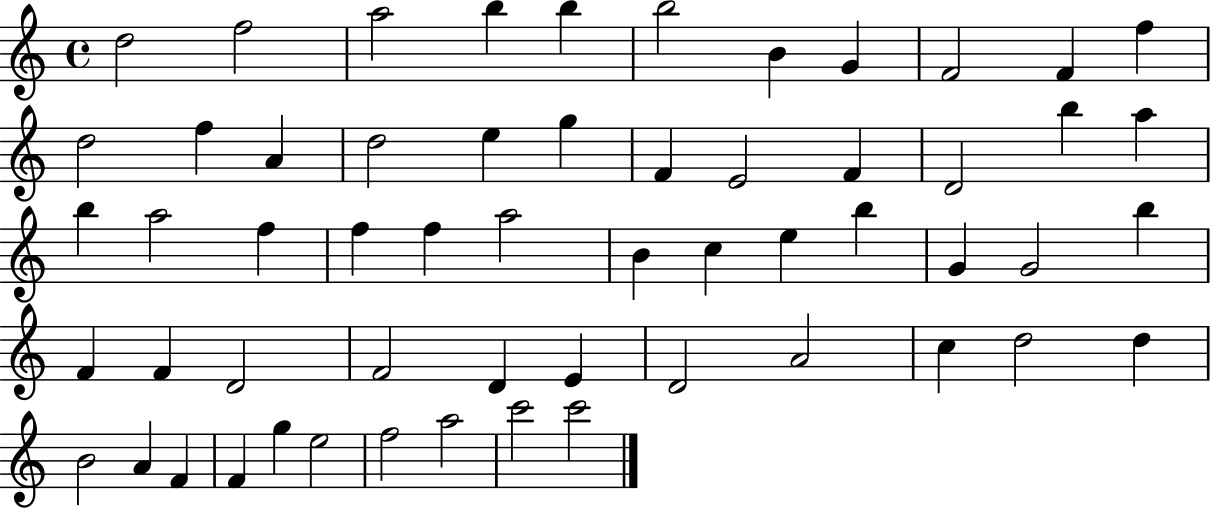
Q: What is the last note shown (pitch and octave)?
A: C6